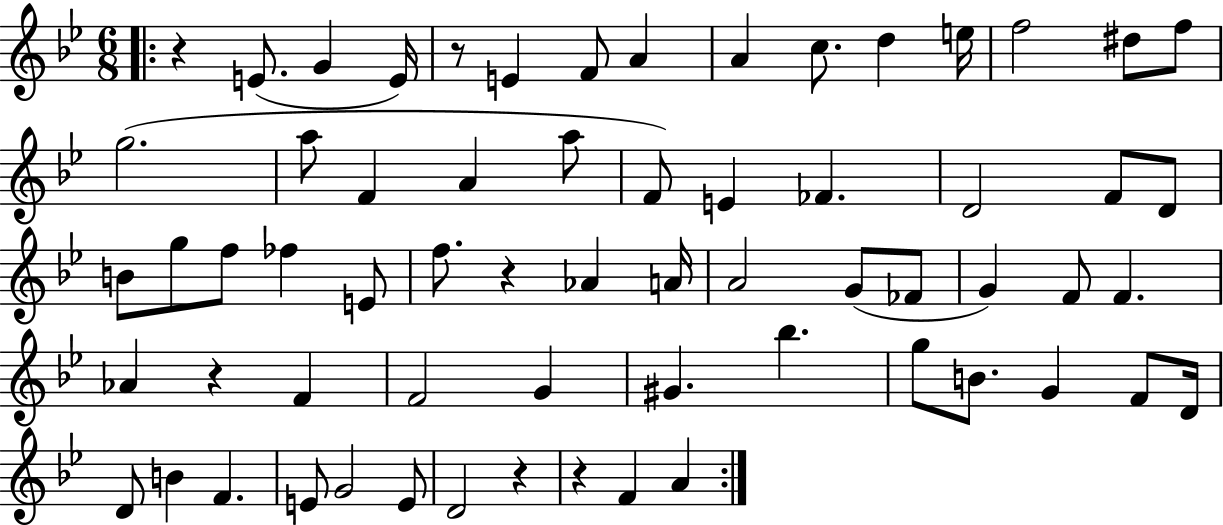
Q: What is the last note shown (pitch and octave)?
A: A4